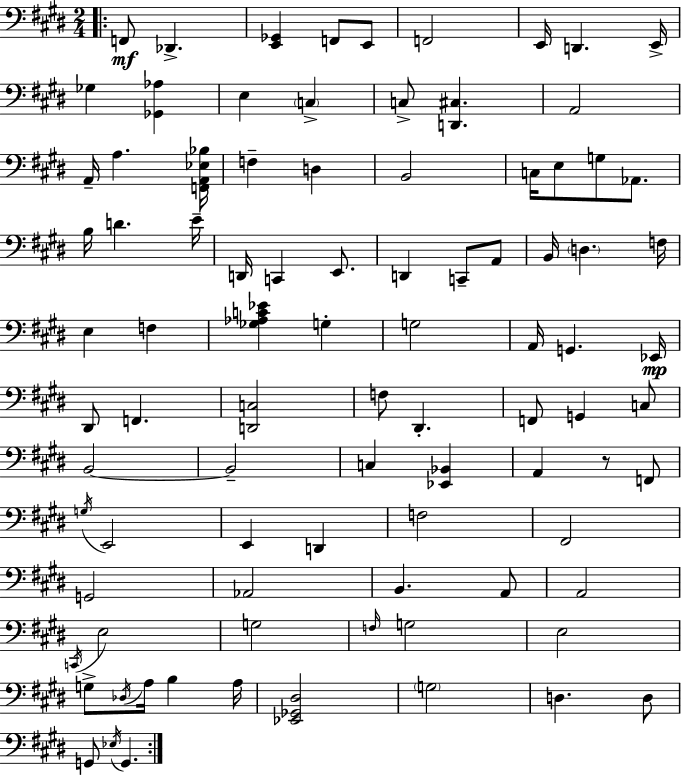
{
  \clef bass
  \numericTimeSignature
  \time 2/4
  \key e \major
  \repeat volta 2 { \bar ".|:" f,8\mf des,4.-> | <e, ges,>4 f,8 e,8 | f,2 | e,16 d,4. e,16-> | \break ges4 <ges, aes>4 | e4 \parenthesize c4-> | c8-> <d, cis>4. | a,2 | \break a,16-- a4. <f, a, ees bes>16 | f4-- d4 | b,2 | c16 e8 g8 aes,8. | \break b16 d'4. e'16-- | d,16 c,4 e,8. | d,4 c,8-- a,8 | b,16 \parenthesize d4. f16 | \break e4 f4 | <ges aes c' ees'>4 g4-. | g2 | a,16 g,4. ees,16\mp | \break dis,8 f,4. | <d, c>2 | f8 dis,4.-. | f,8 g,4 c8 | \break b,2~ | b,2-- | c4 <ees, bes,>4 | a,4 r8 f,8 | \break \acciaccatura { g16 } e,2 | e,4 d,4 | f2 | fis,2 | \break g,2 | aes,2 | b,4. a,8 | a,2 | \break \acciaccatura { c,16 } e2 | g2 | \grace { f16 } g2 | e2 | \break g8-> \acciaccatura { des16 } a16 b4 a16 | <ees, ges, dis>2 | \parenthesize g2 | d4. d8 | \break g,8 \acciaccatura { ees16 } g,4. | }
}